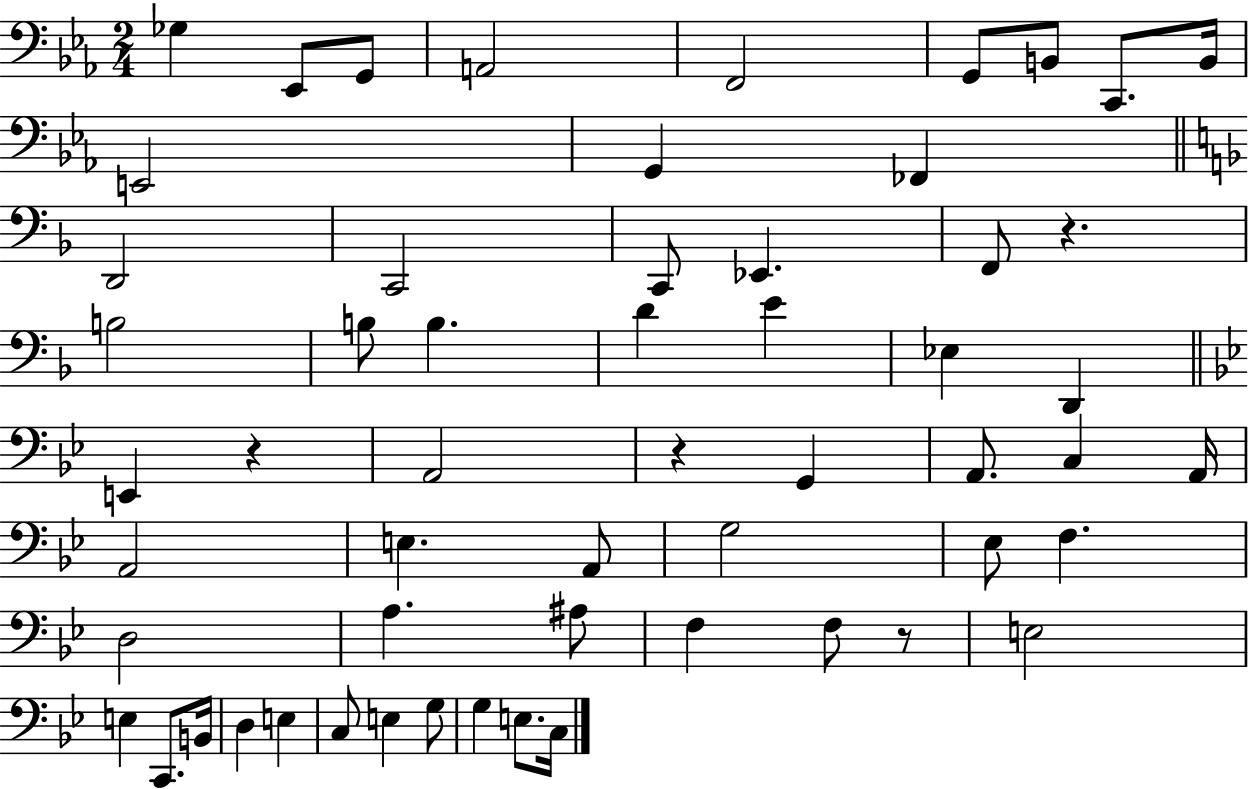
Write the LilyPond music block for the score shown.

{
  \clef bass
  \numericTimeSignature
  \time 2/4
  \key ees \major
  ges4 ees,8 g,8 | a,2 | f,2 | g,8 b,8 c,8. b,16 | \break e,2 | g,4 fes,4 | \bar "||" \break \key f \major d,2 | c,2 | c,8 ees,4. | f,8 r4. | \break b2 | b8 b4. | d'4 e'4 | ees4 d,4 | \break \bar "||" \break \key bes \major e,4 r4 | a,2 | r4 g,4 | a,8. c4 a,16 | \break a,2 | e4. a,8 | g2 | ees8 f4. | \break d2 | a4. ais8 | f4 f8 r8 | e2 | \break e4 c,8. b,16 | d4 e4 | c8 e4 g8 | g4 e8. c16 | \break \bar "|."
}